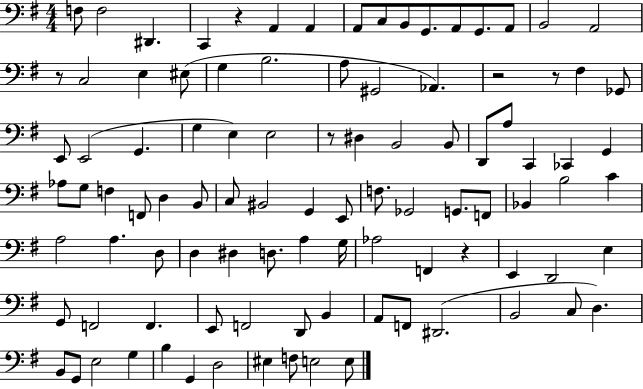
{
  \clef bass
  \numericTimeSignature
  \time 4/4
  \key g \major
  f8 f2 dis,4. | c,4 r4 a,4 a,4 | a,8 c8 b,8 g,8. a,8 g,8. a,8 | b,2 a,2 | \break r8 c2 e4 eis8( | g4 b2. | a8 gis,2 aes,4.) | r2 r8 fis4 ges,8 | \break e,8 e,2( g,4. | g4 e4) e2 | r8 dis4 b,2 b,8 | d,8 a8 c,4 ces,4 g,4 | \break aes8 g8 f4 f,8 d4 b,8 | c8 bis,2 g,4 e,8 | f8. ges,2 g,8. f,8 | bes,4 b2 c'4 | \break a2 a4. d8 | d4 dis4 d8. a4 g16 | aes2 f,4 r4 | e,4 d,2 e4 | \break g,8 f,2 f,4. | e,8 f,2 d,8 b,4 | a,8 f,8 dis,2.( | b,2 c8 d4.) | \break b,8 g,8 e2 g4 | b4 g,4 d2 | eis4 f8 e2 e8 | \bar "|."
}